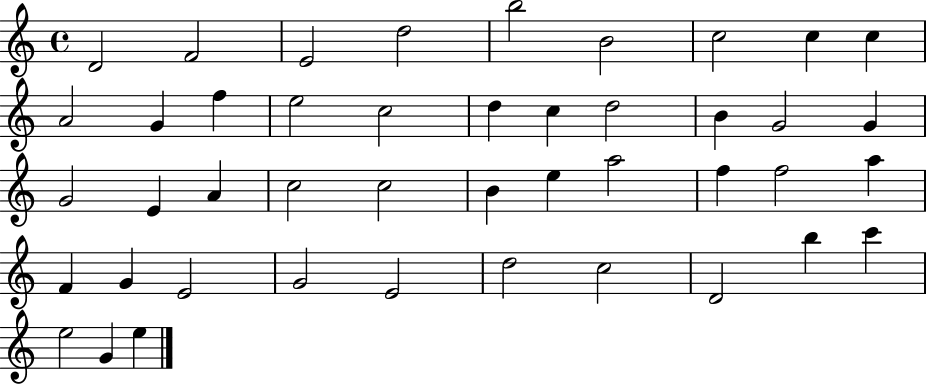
D4/h F4/h E4/h D5/h B5/h B4/h C5/h C5/q C5/q A4/h G4/q F5/q E5/h C5/h D5/q C5/q D5/h B4/q G4/h G4/q G4/h E4/q A4/q C5/h C5/h B4/q E5/q A5/h F5/q F5/h A5/q F4/q G4/q E4/h G4/h E4/h D5/h C5/h D4/h B5/q C6/q E5/h G4/q E5/q